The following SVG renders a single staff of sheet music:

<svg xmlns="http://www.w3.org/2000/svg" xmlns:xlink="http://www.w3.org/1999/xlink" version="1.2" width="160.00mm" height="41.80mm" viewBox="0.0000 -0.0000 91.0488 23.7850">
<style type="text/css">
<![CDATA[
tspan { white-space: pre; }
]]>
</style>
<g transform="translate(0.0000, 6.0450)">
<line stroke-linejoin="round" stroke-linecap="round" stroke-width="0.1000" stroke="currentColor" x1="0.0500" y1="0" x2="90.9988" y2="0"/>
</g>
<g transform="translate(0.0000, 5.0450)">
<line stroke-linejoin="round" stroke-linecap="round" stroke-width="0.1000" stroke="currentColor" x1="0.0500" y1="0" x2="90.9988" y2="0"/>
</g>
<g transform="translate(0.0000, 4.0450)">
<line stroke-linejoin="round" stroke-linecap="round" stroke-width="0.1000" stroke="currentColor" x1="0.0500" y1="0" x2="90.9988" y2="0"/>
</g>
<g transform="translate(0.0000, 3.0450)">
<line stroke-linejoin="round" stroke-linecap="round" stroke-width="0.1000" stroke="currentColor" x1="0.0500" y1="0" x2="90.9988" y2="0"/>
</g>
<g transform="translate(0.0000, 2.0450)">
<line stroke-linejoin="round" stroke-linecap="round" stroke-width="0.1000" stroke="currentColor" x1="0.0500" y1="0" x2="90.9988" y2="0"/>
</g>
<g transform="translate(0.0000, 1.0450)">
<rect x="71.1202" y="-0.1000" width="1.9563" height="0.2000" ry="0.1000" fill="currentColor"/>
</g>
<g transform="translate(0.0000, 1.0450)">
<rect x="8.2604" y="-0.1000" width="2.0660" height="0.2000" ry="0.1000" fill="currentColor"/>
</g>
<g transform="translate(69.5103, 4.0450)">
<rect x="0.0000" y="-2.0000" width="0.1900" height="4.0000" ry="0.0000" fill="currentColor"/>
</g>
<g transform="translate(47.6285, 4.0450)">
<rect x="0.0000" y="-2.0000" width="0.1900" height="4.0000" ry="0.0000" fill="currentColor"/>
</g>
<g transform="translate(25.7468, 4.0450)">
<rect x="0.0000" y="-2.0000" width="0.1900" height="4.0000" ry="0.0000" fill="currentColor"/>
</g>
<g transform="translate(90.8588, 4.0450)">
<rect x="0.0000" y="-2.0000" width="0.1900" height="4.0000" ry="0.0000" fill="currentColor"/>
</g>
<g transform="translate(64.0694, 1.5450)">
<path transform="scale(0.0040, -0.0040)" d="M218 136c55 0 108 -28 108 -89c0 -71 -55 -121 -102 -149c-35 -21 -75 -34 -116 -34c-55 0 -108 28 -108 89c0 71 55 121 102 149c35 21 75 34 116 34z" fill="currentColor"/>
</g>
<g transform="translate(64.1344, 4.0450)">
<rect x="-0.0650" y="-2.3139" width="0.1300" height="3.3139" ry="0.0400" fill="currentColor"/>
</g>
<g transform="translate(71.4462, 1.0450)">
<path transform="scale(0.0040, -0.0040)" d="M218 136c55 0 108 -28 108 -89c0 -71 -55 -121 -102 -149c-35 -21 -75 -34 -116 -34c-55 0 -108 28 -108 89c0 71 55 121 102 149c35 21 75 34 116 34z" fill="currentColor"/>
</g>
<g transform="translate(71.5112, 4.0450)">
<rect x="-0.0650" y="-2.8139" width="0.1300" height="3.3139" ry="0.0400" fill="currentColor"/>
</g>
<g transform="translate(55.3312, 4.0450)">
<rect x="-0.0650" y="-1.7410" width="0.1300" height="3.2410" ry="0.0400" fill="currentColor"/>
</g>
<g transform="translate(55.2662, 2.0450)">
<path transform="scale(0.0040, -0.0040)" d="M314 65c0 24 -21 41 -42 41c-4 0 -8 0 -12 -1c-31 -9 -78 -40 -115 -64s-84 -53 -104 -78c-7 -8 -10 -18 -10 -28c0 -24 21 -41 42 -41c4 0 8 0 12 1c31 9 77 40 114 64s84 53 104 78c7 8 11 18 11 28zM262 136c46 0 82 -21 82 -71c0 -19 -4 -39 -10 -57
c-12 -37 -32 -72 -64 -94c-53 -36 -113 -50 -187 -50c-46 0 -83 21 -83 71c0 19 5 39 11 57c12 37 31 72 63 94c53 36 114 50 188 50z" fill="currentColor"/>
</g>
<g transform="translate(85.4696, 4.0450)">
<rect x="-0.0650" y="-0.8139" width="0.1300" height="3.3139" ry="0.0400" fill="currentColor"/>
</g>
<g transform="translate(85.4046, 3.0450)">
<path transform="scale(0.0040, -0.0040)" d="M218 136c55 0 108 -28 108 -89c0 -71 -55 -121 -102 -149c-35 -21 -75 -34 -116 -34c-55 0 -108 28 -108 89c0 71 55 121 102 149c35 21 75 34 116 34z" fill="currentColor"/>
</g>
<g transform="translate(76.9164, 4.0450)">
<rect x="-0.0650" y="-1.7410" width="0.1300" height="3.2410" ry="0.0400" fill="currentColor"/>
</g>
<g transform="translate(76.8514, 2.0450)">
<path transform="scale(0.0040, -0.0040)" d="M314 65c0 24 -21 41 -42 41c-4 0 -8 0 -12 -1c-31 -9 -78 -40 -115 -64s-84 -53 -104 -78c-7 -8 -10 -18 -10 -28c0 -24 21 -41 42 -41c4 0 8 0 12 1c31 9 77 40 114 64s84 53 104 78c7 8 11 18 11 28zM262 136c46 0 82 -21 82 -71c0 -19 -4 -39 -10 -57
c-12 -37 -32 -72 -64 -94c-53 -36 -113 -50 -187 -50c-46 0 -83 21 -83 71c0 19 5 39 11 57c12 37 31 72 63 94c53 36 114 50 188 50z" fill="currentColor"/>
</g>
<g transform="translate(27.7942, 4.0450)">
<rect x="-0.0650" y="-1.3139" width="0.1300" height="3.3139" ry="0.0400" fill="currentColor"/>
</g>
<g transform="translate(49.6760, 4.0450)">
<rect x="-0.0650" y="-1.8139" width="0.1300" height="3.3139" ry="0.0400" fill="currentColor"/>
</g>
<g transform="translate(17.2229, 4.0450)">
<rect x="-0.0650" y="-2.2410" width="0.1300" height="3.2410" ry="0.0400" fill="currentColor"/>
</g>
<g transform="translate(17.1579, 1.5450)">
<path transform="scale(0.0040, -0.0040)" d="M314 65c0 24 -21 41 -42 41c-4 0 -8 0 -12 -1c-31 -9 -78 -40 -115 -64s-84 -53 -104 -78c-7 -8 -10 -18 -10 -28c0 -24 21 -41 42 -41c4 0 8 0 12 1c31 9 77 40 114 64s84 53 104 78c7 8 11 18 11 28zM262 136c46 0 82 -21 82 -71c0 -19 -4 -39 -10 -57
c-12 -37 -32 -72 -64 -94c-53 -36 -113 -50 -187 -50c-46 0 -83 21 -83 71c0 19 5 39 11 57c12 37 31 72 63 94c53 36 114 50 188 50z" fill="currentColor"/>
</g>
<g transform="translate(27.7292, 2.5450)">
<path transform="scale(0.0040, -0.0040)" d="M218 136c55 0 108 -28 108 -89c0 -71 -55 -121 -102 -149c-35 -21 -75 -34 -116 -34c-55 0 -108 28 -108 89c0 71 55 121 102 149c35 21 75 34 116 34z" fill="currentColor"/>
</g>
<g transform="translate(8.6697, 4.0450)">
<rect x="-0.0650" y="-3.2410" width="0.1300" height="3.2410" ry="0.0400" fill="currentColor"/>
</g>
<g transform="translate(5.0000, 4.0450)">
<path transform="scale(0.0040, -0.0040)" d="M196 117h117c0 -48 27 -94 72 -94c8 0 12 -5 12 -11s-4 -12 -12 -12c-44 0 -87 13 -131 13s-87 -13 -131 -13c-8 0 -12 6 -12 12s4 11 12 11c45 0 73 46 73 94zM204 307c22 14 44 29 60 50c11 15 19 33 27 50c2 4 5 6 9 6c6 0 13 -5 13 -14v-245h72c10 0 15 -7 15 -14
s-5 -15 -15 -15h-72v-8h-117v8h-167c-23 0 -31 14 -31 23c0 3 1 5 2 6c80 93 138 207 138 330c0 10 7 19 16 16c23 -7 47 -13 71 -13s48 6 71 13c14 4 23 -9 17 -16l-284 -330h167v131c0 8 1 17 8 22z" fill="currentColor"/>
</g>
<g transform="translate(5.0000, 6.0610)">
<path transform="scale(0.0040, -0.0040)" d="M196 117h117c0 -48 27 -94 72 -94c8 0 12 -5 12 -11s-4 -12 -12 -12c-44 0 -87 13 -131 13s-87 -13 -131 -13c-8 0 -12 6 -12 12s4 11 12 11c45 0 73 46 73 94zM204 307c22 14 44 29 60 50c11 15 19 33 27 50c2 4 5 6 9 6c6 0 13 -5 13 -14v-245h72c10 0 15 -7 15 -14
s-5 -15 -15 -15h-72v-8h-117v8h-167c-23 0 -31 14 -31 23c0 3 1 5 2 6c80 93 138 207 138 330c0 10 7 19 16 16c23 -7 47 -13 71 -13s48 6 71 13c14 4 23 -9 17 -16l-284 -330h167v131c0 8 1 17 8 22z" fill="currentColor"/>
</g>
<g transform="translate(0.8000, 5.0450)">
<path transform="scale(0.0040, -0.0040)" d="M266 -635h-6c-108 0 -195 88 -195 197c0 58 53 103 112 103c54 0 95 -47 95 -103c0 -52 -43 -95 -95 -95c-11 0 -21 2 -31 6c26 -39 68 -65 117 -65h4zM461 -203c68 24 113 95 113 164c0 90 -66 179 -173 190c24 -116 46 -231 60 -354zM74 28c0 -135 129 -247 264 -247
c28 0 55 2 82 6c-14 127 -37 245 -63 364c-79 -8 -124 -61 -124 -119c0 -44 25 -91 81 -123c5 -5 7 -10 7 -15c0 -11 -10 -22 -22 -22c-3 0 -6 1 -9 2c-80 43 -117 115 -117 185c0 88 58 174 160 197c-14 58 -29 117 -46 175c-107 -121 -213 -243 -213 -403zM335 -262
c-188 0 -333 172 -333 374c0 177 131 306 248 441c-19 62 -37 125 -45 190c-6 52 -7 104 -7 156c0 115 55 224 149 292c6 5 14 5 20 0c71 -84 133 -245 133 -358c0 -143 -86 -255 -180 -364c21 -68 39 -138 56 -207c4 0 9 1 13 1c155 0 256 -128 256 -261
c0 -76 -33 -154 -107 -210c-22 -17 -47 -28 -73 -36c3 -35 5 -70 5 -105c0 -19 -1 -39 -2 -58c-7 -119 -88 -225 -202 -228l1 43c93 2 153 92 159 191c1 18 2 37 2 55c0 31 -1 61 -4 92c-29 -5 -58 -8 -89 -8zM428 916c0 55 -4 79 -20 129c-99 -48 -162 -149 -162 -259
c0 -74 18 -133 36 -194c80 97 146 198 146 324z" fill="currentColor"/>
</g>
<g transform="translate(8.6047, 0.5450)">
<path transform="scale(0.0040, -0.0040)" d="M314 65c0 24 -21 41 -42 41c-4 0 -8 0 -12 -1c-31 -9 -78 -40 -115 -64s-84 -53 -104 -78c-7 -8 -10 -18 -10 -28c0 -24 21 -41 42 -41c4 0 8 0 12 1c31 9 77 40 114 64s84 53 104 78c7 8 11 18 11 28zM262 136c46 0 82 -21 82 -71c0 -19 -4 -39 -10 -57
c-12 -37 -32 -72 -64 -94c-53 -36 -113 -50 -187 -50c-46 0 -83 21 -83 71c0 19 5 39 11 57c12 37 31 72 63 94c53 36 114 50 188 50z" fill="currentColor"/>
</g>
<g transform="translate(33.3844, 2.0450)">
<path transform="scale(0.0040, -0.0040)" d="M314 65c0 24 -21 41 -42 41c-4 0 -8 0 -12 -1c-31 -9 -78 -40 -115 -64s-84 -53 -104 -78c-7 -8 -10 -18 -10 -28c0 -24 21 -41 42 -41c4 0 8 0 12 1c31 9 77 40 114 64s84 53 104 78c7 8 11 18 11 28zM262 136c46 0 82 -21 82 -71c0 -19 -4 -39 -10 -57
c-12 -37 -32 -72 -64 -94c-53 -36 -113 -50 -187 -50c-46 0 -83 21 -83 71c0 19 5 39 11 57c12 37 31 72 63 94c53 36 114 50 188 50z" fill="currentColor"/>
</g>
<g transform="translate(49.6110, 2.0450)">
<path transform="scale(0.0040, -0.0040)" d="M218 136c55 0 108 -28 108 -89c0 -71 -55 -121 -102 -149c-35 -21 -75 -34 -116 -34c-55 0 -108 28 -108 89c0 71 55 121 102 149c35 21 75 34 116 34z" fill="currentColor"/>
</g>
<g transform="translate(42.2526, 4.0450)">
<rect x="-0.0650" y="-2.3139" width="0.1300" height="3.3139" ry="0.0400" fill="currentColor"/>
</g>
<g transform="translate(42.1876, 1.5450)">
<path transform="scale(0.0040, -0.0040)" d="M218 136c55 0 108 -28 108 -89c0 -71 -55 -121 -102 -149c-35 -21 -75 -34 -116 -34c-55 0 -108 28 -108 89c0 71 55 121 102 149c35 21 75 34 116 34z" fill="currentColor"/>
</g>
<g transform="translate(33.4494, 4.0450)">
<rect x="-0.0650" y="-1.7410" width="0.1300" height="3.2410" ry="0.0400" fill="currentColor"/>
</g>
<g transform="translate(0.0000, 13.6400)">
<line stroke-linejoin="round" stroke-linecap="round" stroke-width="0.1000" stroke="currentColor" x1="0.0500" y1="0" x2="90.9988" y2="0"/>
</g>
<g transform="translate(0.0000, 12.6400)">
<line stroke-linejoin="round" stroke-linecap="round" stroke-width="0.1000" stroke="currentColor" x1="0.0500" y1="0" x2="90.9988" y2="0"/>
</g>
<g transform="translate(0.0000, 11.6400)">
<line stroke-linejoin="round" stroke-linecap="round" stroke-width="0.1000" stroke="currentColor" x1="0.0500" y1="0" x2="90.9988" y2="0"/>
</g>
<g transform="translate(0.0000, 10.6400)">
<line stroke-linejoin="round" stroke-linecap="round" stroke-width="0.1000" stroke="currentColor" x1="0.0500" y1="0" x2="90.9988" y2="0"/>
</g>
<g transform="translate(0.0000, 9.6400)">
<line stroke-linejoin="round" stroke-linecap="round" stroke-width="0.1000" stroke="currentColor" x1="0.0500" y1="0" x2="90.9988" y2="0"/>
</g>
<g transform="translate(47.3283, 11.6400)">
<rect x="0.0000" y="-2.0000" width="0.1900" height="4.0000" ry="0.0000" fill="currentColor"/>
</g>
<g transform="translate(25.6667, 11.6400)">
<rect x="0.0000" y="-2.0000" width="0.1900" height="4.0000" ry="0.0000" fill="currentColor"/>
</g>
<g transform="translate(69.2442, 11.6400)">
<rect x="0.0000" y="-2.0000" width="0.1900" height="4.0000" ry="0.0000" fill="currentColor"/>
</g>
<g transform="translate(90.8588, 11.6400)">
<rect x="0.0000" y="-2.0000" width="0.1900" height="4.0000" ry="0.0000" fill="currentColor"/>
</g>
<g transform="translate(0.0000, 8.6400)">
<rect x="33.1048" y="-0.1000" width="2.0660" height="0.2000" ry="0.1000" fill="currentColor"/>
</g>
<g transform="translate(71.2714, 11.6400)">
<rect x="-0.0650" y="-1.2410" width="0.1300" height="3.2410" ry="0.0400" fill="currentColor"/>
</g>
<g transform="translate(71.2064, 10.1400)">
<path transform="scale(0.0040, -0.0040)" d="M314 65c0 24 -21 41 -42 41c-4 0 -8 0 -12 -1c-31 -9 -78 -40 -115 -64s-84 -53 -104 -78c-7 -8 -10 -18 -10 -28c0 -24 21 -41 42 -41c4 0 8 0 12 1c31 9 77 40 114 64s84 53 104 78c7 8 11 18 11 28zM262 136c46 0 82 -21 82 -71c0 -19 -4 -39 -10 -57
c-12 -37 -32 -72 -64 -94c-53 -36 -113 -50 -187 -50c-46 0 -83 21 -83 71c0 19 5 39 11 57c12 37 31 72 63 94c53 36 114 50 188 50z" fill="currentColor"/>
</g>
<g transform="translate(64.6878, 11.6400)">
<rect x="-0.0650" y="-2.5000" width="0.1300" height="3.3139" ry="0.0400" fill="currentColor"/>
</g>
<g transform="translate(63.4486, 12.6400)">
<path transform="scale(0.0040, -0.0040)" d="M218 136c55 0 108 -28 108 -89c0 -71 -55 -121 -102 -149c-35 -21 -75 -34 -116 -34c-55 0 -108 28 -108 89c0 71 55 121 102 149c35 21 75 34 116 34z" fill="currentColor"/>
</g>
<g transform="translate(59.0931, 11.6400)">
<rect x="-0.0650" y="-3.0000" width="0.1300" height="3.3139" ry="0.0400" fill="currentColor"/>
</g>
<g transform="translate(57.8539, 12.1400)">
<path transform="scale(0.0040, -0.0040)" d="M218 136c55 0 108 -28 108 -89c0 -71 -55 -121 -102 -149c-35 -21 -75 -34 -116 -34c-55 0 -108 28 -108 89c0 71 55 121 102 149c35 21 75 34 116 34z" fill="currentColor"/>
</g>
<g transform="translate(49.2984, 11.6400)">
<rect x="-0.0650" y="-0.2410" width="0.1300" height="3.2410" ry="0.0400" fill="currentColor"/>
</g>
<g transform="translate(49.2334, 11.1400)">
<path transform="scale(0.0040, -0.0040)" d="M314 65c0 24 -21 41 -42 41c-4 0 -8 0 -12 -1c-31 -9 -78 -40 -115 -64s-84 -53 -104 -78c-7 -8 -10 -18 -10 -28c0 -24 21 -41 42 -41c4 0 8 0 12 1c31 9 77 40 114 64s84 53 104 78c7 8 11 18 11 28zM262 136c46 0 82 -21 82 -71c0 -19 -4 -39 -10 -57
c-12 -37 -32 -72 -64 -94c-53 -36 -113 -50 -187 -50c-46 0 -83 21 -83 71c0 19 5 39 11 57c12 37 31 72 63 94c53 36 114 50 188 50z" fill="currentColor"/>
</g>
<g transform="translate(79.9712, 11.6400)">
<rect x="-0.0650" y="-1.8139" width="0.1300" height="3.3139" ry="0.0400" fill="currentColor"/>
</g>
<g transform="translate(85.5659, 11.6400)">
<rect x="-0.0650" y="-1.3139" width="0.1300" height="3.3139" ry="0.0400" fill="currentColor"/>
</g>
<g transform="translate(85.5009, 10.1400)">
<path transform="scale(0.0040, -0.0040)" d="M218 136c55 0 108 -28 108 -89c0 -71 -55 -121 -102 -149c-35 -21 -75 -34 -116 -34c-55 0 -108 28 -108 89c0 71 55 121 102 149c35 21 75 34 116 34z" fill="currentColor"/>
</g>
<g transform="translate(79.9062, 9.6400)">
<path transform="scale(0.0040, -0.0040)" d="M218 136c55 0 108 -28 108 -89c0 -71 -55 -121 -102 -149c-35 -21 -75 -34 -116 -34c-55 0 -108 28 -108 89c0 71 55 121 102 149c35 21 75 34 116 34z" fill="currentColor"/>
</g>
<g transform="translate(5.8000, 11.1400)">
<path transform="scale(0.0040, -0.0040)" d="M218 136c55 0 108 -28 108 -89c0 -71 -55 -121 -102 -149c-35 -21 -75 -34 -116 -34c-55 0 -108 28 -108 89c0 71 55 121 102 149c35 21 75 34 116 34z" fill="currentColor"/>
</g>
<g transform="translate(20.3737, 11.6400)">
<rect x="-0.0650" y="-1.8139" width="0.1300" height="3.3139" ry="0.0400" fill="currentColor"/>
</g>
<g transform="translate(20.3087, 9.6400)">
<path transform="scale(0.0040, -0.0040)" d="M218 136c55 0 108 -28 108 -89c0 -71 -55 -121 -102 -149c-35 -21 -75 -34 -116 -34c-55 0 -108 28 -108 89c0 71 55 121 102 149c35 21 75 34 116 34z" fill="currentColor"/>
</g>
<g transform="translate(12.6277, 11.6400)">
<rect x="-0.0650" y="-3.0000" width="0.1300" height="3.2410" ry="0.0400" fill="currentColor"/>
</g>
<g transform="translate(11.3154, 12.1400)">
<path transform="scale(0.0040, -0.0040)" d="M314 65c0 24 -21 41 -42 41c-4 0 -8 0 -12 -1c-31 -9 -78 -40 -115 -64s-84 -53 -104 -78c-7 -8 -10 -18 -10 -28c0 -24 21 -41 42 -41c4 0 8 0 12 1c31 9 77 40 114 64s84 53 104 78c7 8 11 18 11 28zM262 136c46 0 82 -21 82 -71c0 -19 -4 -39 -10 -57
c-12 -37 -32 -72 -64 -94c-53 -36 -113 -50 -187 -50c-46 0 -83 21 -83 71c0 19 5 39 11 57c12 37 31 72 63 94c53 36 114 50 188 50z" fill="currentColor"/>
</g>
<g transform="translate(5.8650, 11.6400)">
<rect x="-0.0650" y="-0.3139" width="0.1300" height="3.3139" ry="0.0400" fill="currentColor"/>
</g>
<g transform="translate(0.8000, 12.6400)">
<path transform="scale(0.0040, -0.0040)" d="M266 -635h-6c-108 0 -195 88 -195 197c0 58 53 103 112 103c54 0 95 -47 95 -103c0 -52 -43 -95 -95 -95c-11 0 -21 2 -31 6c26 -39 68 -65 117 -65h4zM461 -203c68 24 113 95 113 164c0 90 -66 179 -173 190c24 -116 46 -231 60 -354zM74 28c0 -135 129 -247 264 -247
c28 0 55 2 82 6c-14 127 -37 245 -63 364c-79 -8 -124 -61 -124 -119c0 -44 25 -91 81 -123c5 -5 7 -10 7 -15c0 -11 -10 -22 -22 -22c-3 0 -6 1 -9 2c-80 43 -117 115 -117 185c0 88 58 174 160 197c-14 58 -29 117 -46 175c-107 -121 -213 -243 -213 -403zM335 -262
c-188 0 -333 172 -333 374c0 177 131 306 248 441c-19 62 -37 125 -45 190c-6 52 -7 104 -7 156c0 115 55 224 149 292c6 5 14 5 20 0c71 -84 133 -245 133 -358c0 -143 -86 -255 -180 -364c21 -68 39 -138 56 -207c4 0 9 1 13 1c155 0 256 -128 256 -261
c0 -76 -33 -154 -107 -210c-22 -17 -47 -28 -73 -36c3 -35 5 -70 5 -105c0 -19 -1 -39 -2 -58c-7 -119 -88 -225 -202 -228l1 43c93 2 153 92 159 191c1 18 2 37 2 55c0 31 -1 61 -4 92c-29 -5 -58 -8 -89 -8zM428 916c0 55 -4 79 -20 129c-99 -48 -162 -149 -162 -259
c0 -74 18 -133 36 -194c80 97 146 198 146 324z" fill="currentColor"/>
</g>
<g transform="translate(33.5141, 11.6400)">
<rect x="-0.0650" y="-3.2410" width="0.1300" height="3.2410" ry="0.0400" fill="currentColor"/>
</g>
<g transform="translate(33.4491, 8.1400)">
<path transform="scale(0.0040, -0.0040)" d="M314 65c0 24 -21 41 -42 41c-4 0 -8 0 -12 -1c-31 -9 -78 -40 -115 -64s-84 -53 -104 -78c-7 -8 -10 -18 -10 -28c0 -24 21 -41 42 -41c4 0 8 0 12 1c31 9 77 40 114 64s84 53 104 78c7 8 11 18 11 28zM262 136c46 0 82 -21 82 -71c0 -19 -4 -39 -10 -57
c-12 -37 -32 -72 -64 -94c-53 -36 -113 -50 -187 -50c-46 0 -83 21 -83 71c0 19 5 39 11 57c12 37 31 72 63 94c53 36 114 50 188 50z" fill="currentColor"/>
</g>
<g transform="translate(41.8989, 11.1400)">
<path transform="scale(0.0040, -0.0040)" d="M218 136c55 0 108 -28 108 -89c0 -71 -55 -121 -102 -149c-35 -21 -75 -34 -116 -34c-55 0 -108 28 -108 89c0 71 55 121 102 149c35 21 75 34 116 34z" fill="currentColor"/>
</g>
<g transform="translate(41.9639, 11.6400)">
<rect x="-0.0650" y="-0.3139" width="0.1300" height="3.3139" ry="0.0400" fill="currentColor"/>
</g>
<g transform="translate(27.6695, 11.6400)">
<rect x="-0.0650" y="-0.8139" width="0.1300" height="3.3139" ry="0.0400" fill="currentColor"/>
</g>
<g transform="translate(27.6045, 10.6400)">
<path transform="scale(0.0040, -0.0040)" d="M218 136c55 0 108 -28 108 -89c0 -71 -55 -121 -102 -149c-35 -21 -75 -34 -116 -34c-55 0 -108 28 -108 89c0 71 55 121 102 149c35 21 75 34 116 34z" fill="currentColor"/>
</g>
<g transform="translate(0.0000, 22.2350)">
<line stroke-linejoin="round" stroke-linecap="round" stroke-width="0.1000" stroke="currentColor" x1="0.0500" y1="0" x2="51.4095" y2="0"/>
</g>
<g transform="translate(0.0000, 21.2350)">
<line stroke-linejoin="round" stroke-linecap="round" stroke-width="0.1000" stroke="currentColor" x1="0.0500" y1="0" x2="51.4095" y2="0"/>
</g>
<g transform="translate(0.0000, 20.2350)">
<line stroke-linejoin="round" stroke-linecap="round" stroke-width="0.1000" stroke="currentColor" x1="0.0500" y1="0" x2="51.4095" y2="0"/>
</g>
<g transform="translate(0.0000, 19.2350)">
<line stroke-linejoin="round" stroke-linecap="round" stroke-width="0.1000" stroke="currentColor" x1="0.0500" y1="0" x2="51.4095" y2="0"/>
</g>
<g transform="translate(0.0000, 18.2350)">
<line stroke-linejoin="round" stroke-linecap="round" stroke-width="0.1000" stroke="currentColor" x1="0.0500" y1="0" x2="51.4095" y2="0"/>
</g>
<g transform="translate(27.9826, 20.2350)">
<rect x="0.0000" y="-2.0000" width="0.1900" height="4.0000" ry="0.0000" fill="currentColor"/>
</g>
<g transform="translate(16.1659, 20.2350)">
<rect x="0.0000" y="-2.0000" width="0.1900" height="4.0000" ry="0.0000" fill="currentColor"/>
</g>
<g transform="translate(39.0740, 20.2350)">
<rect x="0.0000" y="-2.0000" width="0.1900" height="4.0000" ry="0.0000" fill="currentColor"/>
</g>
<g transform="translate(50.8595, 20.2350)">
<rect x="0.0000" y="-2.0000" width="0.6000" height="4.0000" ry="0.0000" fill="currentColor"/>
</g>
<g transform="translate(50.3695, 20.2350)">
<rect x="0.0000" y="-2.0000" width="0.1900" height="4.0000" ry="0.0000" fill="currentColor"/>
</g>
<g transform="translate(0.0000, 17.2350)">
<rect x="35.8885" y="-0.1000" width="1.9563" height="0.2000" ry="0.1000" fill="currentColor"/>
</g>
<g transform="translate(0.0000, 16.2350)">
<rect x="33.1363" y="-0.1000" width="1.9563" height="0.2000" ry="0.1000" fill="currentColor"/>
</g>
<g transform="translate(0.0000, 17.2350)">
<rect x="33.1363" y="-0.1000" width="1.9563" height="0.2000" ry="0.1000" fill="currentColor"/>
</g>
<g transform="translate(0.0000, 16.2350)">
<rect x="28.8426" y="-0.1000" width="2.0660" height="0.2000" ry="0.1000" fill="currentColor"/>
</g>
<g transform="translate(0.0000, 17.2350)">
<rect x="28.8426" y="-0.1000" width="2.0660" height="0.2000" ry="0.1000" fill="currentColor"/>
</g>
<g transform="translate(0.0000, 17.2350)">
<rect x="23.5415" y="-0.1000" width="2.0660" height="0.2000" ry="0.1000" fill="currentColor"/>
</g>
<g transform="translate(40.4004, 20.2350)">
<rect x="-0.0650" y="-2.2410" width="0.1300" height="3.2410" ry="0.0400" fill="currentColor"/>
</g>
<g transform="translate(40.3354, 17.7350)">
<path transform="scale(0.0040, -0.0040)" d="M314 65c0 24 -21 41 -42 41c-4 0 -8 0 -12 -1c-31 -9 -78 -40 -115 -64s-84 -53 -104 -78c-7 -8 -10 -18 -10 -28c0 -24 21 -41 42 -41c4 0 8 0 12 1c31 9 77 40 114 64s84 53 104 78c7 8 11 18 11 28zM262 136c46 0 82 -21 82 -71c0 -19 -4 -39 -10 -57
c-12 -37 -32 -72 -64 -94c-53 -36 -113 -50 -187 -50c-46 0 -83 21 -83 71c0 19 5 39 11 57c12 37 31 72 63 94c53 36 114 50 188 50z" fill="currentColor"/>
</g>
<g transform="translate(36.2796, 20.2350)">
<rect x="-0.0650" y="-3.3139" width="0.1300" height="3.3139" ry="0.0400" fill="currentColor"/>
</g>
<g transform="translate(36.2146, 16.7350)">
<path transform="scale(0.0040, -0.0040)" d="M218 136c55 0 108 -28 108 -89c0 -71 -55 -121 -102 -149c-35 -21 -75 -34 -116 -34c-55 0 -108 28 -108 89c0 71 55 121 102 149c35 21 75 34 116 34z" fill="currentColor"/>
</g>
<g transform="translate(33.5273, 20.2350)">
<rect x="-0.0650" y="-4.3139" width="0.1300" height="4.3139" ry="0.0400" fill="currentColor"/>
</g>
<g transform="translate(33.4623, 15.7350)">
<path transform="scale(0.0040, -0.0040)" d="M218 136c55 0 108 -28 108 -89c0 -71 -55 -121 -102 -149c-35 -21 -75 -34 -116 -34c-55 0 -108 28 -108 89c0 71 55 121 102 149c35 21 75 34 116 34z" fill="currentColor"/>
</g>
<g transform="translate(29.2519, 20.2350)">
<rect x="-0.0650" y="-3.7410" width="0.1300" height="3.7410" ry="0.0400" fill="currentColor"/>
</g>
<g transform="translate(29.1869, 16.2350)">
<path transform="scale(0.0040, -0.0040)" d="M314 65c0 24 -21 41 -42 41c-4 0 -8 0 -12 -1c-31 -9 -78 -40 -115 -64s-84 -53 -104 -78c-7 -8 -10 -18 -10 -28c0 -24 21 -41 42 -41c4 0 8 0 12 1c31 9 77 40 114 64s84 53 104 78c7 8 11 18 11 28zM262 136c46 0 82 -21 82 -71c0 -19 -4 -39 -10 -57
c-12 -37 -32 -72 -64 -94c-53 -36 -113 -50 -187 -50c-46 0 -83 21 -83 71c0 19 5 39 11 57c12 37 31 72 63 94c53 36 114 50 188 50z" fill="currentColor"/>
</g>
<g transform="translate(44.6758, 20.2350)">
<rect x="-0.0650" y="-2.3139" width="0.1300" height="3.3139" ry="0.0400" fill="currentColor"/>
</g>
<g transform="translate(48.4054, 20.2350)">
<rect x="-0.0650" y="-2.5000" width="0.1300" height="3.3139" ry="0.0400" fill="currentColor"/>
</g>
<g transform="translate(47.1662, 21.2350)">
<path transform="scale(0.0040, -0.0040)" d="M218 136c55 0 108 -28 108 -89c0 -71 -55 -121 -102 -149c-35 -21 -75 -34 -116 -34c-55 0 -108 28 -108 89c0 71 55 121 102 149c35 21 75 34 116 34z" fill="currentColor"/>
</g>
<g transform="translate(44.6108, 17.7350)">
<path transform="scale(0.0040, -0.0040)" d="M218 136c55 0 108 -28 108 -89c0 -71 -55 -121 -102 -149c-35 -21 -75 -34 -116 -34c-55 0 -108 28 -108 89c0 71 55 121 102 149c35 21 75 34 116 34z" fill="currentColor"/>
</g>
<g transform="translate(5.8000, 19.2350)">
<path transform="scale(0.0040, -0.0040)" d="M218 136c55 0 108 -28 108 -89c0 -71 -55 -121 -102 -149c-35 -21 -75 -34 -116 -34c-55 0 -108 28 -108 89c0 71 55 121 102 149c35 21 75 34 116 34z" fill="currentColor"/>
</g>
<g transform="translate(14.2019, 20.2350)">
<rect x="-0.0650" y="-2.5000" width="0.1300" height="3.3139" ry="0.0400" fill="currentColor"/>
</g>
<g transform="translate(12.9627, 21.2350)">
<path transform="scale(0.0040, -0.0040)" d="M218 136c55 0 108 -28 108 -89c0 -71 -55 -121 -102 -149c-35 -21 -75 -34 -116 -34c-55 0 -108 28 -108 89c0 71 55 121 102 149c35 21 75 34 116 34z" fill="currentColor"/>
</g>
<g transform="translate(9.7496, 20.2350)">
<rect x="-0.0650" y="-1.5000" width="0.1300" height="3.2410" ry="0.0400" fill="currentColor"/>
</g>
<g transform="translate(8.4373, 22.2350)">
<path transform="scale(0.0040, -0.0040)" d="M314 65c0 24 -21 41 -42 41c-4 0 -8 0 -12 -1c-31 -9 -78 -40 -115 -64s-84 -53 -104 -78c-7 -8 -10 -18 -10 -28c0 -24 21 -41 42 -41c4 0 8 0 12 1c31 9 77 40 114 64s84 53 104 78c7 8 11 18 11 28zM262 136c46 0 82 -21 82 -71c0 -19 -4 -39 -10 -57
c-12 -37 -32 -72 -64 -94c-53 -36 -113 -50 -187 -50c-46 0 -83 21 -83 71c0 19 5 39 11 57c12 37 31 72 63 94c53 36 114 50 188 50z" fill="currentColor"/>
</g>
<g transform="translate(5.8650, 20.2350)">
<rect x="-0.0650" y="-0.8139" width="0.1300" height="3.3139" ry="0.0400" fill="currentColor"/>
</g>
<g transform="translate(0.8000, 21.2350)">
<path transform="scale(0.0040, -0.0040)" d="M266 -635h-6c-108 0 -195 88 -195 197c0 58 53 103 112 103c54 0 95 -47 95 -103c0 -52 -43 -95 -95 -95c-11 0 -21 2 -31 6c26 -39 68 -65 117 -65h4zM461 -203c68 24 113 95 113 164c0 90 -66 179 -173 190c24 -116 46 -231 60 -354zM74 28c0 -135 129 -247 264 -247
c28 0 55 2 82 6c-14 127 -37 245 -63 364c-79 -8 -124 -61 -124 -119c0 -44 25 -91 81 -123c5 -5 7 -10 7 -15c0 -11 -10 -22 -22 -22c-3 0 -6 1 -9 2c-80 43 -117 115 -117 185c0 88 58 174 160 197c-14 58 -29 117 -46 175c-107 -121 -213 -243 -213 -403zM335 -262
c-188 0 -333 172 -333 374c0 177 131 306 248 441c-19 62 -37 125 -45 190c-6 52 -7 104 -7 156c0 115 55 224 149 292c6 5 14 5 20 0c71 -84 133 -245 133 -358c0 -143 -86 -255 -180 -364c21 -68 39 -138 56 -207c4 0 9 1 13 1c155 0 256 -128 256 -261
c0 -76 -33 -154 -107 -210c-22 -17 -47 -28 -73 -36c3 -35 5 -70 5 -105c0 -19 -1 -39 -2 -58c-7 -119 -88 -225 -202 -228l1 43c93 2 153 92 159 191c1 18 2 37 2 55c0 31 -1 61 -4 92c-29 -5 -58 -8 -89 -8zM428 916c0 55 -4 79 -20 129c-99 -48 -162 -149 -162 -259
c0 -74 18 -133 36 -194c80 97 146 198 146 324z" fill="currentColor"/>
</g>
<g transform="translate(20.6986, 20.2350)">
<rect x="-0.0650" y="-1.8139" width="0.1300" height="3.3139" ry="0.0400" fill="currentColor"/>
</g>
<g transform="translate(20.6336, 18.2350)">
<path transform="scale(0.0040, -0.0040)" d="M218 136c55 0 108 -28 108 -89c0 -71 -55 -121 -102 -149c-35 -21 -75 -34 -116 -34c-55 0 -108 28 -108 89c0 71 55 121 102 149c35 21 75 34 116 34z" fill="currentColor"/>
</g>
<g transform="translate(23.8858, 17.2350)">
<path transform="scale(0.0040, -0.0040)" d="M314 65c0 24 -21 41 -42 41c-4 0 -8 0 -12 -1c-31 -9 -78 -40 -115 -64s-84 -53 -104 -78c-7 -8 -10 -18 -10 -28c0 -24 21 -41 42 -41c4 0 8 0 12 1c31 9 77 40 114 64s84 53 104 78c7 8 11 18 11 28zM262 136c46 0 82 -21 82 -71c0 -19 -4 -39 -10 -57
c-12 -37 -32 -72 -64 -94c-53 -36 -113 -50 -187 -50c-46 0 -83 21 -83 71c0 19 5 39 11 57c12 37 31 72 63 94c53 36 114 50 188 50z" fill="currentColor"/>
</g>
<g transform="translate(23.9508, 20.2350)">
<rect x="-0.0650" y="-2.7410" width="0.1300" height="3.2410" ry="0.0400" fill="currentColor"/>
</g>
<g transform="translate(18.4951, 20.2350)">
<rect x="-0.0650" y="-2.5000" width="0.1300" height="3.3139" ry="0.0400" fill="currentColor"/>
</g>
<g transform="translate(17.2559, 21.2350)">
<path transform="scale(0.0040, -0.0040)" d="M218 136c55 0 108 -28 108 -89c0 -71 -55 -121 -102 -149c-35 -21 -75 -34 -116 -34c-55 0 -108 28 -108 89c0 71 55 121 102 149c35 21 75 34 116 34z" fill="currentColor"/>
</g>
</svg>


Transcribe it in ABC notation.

X:1
T:
M:4/4
L:1/8
K:C
b4 g4 | e2 f4 g2 | f2 f4 g2 | a2 f4 d2 |
c2 A4 f2 | d2 b4 c2 | c4 A2 G2 | e4 f2 e2 |
d2 E4 G2 | G2 f2 a4 | c'4 d'2 b2 | g4 g2 G2 |]